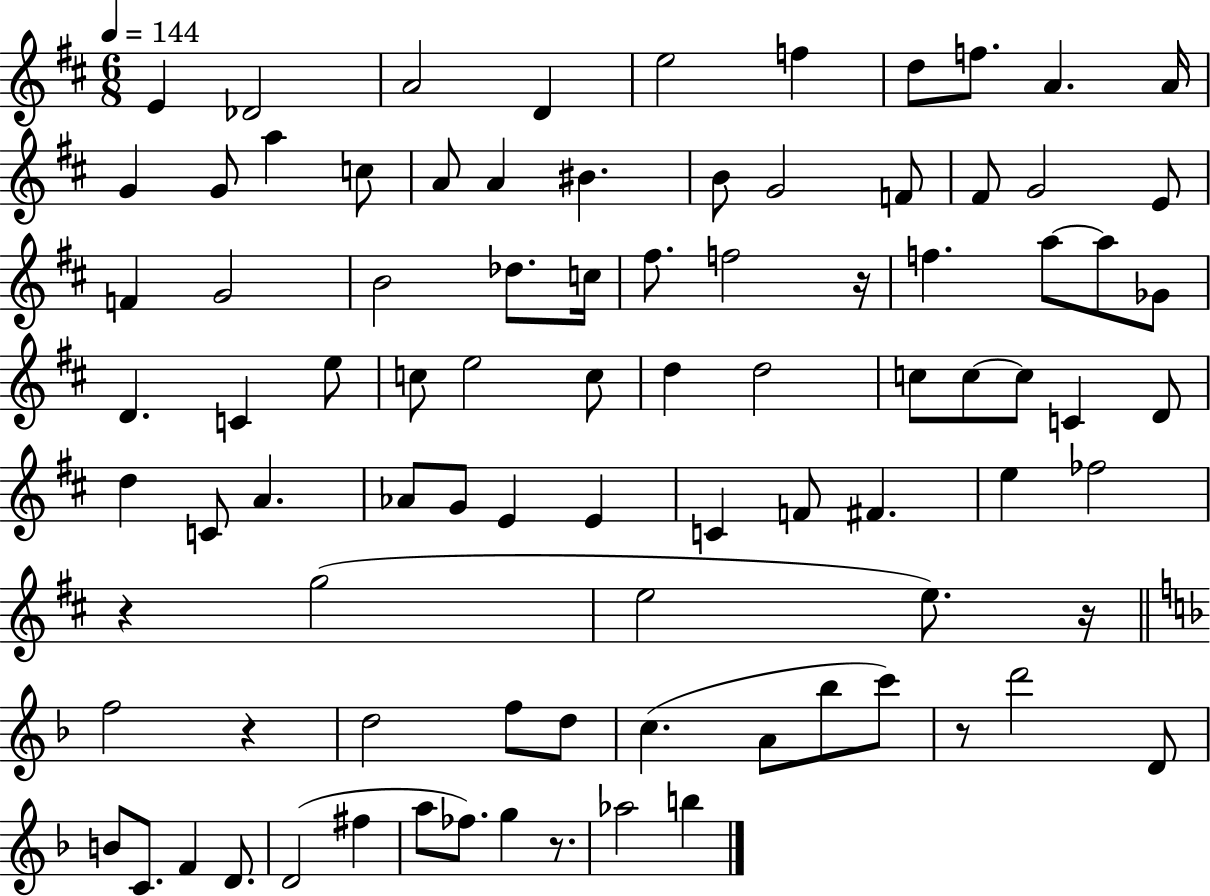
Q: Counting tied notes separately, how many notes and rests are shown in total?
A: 89